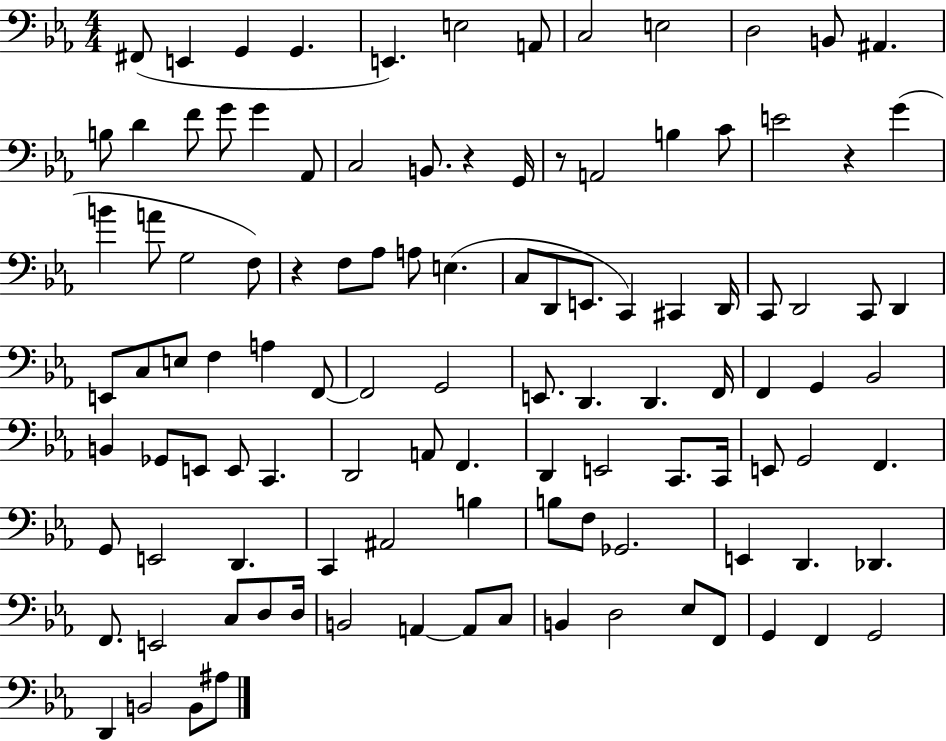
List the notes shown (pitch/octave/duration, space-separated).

F#2/e E2/q G2/q G2/q. E2/q. E3/h A2/e C3/h E3/h D3/h B2/e A#2/q. B3/e D4/q F4/e G4/e G4/q Ab2/e C3/h B2/e. R/q G2/s R/e A2/h B3/q C4/e E4/h R/q G4/q B4/q A4/e G3/h F3/e R/q F3/e Ab3/e A3/e E3/q. C3/e D2/e E2/e. C2/q C#2/q D2/s C2/e D2/h C2/e D2/q E2/e C3/e E3/e F3/q A3/q F2/e F2/h G2/h E2/e. D2/q. D2/q. F2/s F2/q G2/q Bb2/h B2/q Gb2/e E2/e E2/e C2/q. D2/h A2/e F2/q. D2/q E2/h C2/e. C2/s E2/e G2/h F2/q. G2/e E2/h D2/q. C2/q A#2/h B3/q B3/e F3/e Gb2/h. E2/q D2/q. Db2/q. F2/e. E2/h C3/e D3/e D3/s B2/h A2/q A2/e C3/e B2/q D3/h Eb3/e F2/e G2/q F2/q G2/h D2/q B2/h B2/e A#3/e